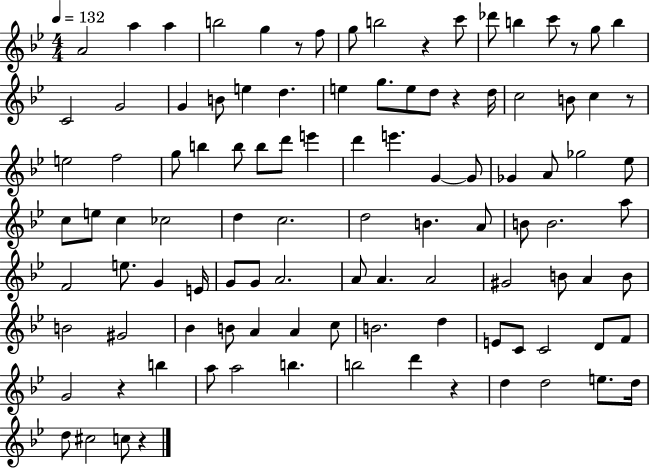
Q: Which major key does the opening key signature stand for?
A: Bb major